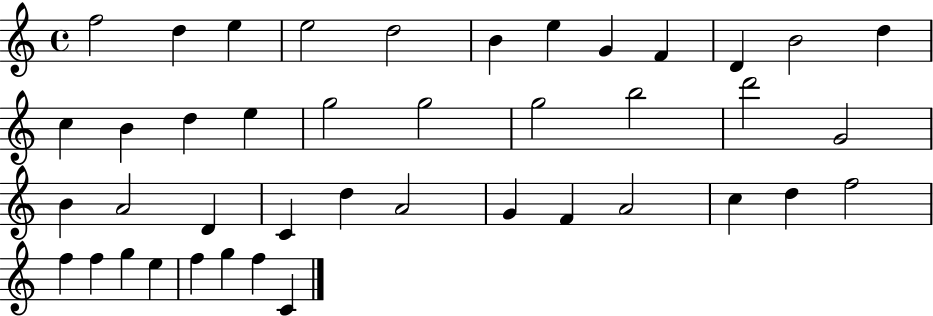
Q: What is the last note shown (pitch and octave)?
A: C4